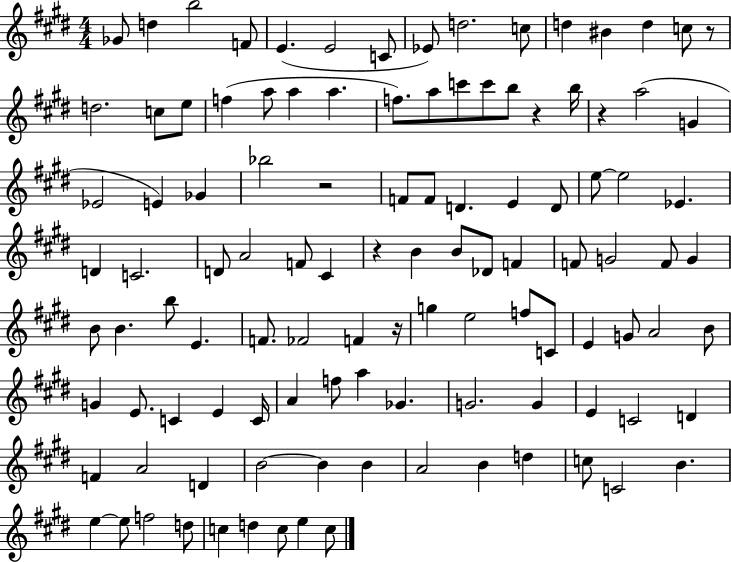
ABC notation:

X:1
T:
M:4/4
L:1/8
K:E
_G =d2 b4 =F | (E3 E4 =C | _E) =d6 =c | =d2 ^B2 =d2 =c z |
=d6 =c e | (=f2 a a2 a3 | =f3/2) a =c' =c' b z2 b/2 | z2 (a4 =G2 |
_E4 =E2) _G2 | _b4 z4 | =F =F =D3 E2 =D | e- e4 _E3 |
=D2 =C6 | =D A4 =F C2 | z2 B2 B _D =F2 | =F =G4 =F =G2 |
B B3 b E3 | =F3/2 _F4 =F2 z/2 | =g2 e4 =f =C | E2 =G A4 B |
=G2 E3/2 =C2 E2 =C/2 | A2 =f a2 _G3 | =G6 =G2 | E2 =C4 =D2 |
=F2 A4 =D2 | B4- B2 B2 | A4 B2 =d2 | =c =C4 B3 |
e2- e =f4 =d | =c2 =d2 =c e2 =c |]